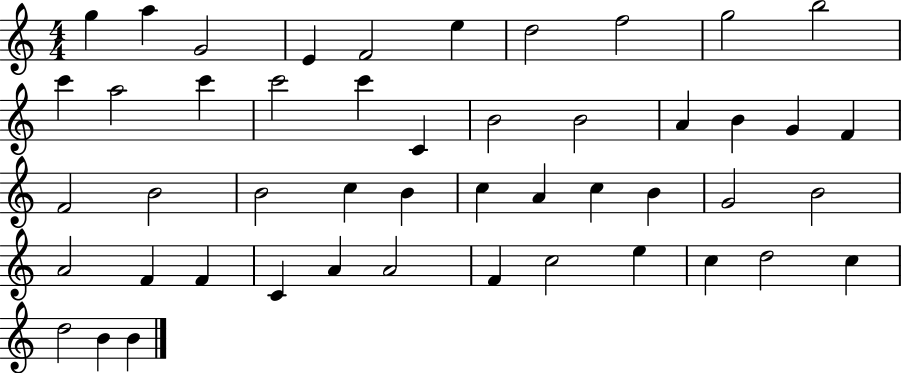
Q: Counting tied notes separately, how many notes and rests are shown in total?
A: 48